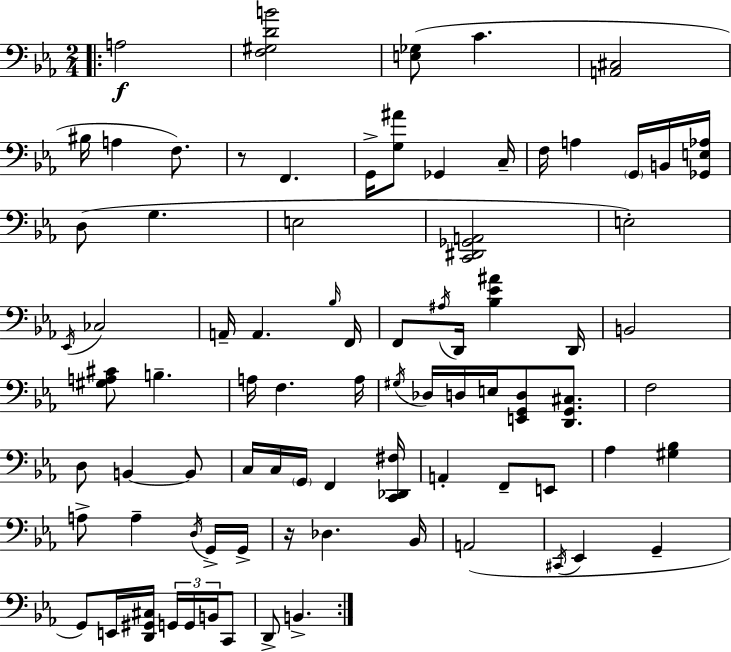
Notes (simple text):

A3/h [F3,G#3,D4,B4]/h [E3,Gb3]/e C4/q. [A2,C#3]/h B#3/s A3/q F3/e. R/e F2/q. G2/s [G3,A#4]/e Gb2/q C3/s F3/s A3/q G2/s B2/s [Gb2,E3,Ab3]/s D3/e G3/q. E3/h [C2,D#2,Gb2,A2]/h E3/h {Eb2/s} Cb3/h A2/s A2/q. {Bb3/s} F2/s F2/e {A#3/s} D2/s [Bb3,Eb4,A#4]/q D2/s B2/h [G#3,A3,C#4]/e B3/q. A3/s F3/q. A3/s {G#3/s} Db3/s D3/s E3/s [E2,G2,D3]/e [D2,G2,C#3]/e. F3/h D3/e B2/q B2/e C3/s C3/s G2/s F2/q [C2,Db2,F#3]/s A2/q F2/e E2/e Ab3/q [G#3,Bb3]/q A3/e A3/q {D3/s} G2/s G2/s R/s Db3/q. Bb2/s A2/h {C#2/s} Eb2/q G2/q G2/e E2/s [D2,G#2,C#3]/s 3(G2/s G2/s B2/s) C2/e D2/e B2/q.